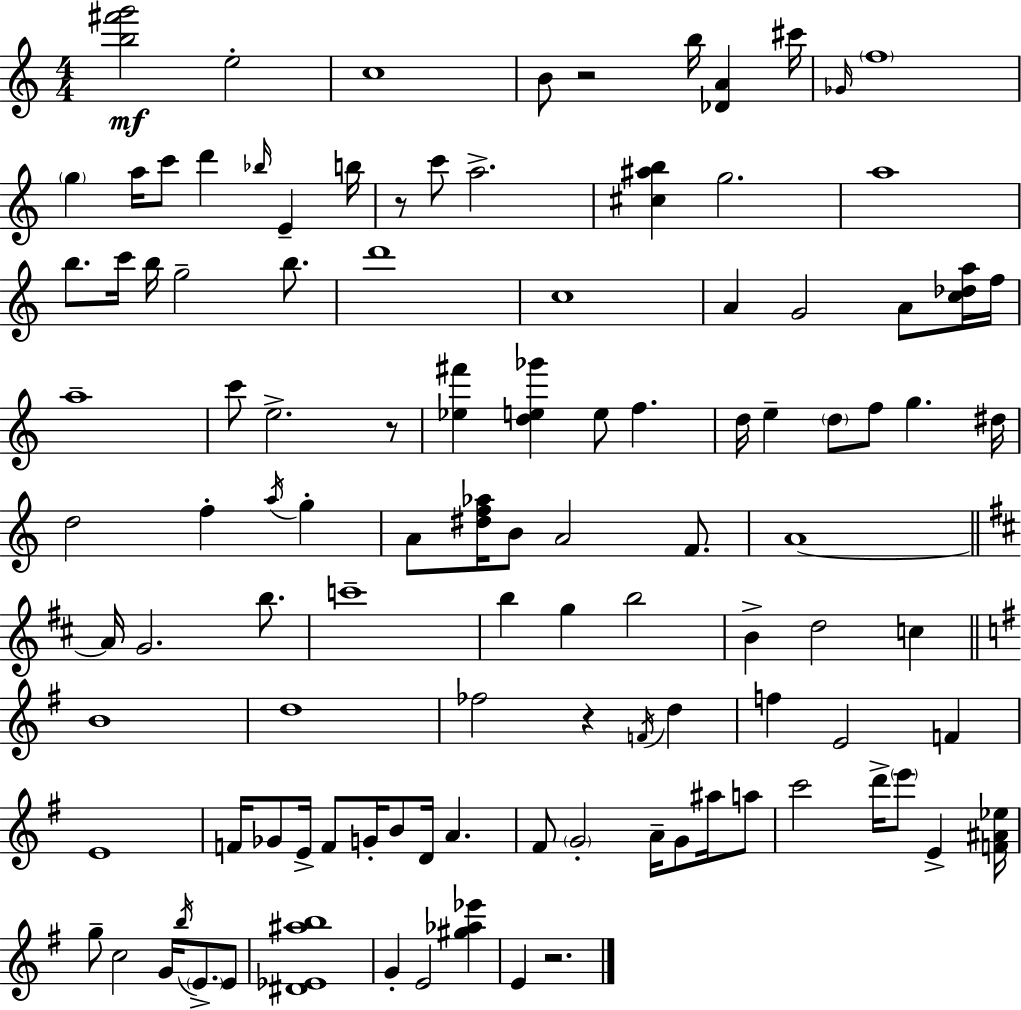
[B5,F#6,G6]/h E5/h C5/w B4/e R/h B5/s [Db4,A4]/q C#6/s {Gb4/s} F5/w G5/q A5/s C6/e D6/q {Bb5/s} E4/q B5/s R/e C6/e A5/h. [C#5,A#5,B5]/q G5/h. A5/w B5/e. C6/s B5/s G5/h B5/e. D6/w C5/w A4/q G4/h A4/e [C5,Db5,A5]/s F5/s A5/w C6/e E5/h. R/e [Eb5,F#6]/q [D5,E5,Gb6]/q E5/e F5/q. D5/s E5/q D5/e F5/e G5/q. D#5/s D5/h F5/q {A5/s} G5/q A4/e [D#5,F5,Ab5]/s B4/e A4/h F4/e. A4/w A4/s G4/h. B5/e. C6/w B5/q G5/q B5/h B4/q D5/h C5/q B4/w D5/w Fb5/h R/q {F4/s} D5/q F5/q E4/h F4/q E4/w F4/s Gb4/e E4/s F4/e G4/s B4/e D4/s A4/q. F#4/e G4/h A4/s G4/e A#5/s A5/e C6/h D6/s E6/e E4/q [F4,A#4,Eb5]/s G5/e C5/h G4/s {B5/s} E4/e. E4/e [D#4,Eb4,A#5,B5]/w G4/q E4/h [G#5,Ab5,Eb6]/q E4/q R/h.